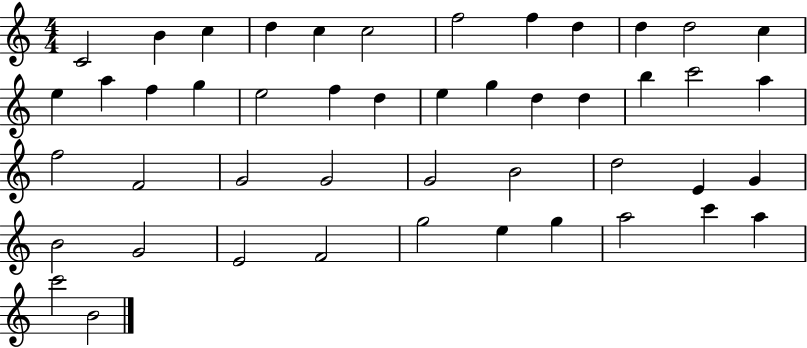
X:1
T:
M:4/4
L:1/8
K:C
C4 B2 c2 | d2 c2 c4 | f4 f2 d2 | d2 d4 c2 |
e2 a2 f2 g2 | e4 f2 d2 | e2 g2 d2 d2 | b2 c'4 a2 |
f4 F4 | G4 G4 | G4 B4 | d4 E2 G2 |
B4 G4 | E4 F4 | g4 e2 g2 | a4 c'2 a2 |
c'4 B4 |]